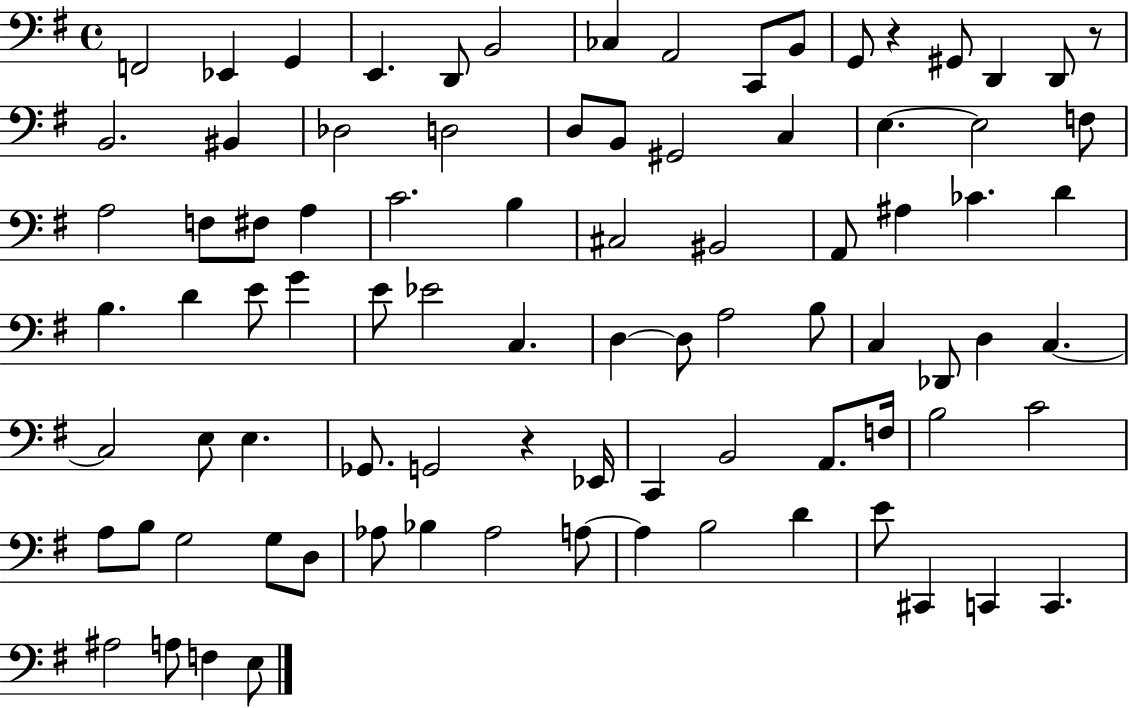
{
  \clef bass
  \time 4/4
  \defaultTimeSignature
  \key g \major
  f,2 ees,4 g,4 | e,4. d,8 b,2 | ces4 a,2 c,8 b,8 | g,8 r4 gis,8 d,4 d,8 r8 | \break b,2. bis,4 | des2 d2 | d8 b,8 gis,2 c4 | e4.~ e2 f8 | \break a2 f8 fis8 a4 | c'2. b4 | cis2 bis,2 | a,8 ais4 ces'4. d'4 | \break b4. d'4 e'8 g'4 | e'8 ees'2 c4. | d4~ d8 a2 b8 | c4 des,8 d4 c4.~ | \break c2 e8 e4. | ges,8. g,2 r4 ees,16 | c,4 b,2 a,8. f16 | b2 c'2 | \break a8 b8 g2 g8 d8 | aes8 bes4 aes2 a8~ | a4 b2 d'4 | e'8 cis,4 c,4 c,4. | \break ais2 a8 f4 e8 | \bar "|."
}